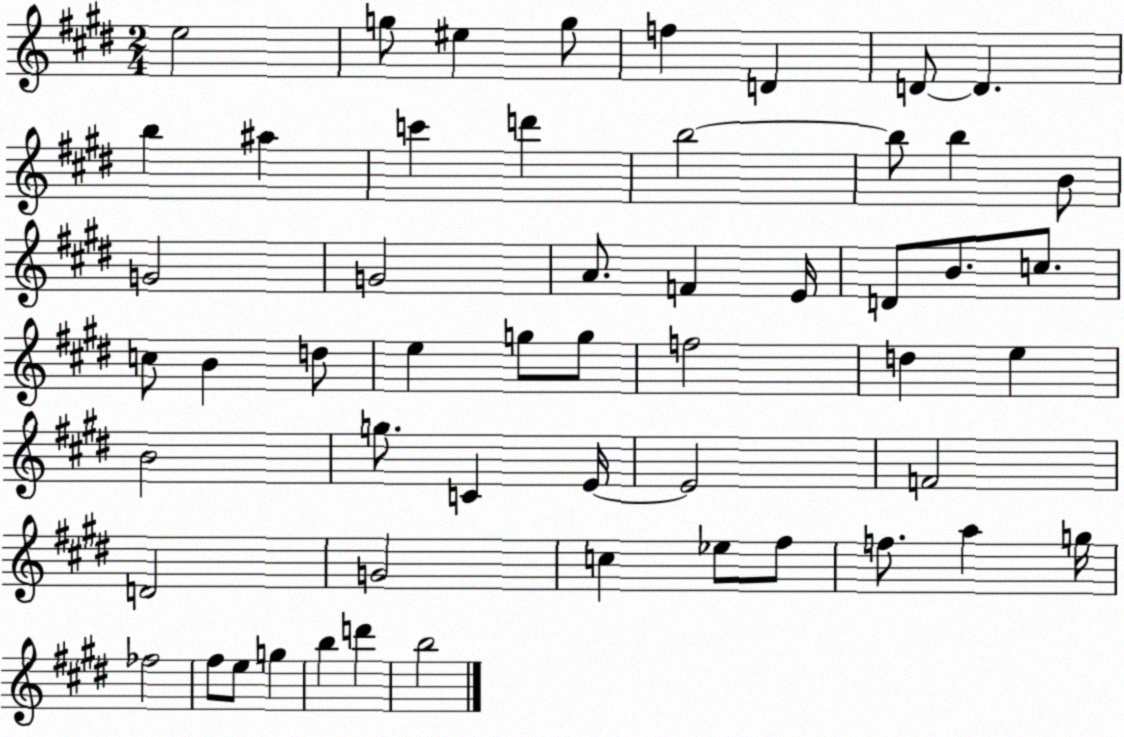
X:1
T:
M:2/4
L:1/8
K:E
e4 | =g ^e2 =g | =f2 =D2 | =D- =D3 |
b2 ^a2 | =c'2 =d'2 | b4- | b b2 B |
=G4 | =G4 | A3/2 =F2 E/2 | =D B3/2 =c3/2 |
=c B2 =d | e2 =g =g | =f4 | =d2 e2 |
B4 | =g3/2 =C2 E/2- | E4 | =F4 |
=D4 | =G4 | =c2 _e f | =f3/2 a2 =g/2 |
_f4 | f e =g2 | b2 =d'2 | b4 |]